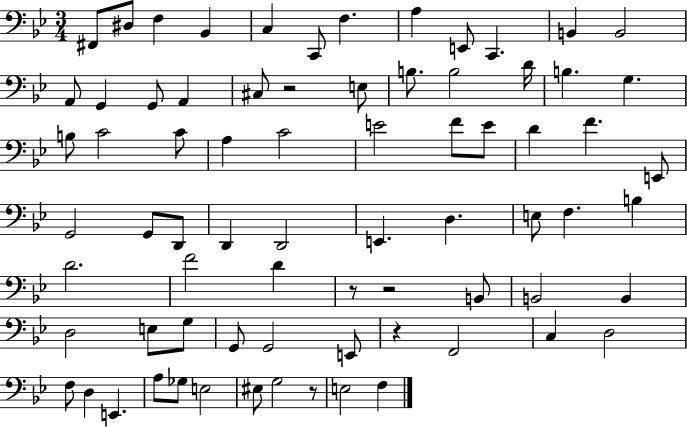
F#2/e D#3/e F3/q Bb2/q C3/q C2/e F3/q. A3/q E2/e C2/q. B2/q B2/h A2/e G2/q G2/e A2/q C#3/e R/h E3/e B3/e. B3/h D4/s B3/q. G3/q. B3/e C4/h C4/e A3/q C4/h E4/h F4/e E4/e D4/q F4/q. E2/e G2/h G2/e D2/e D2/q D2/h E2/q. D3/q. E3/e F3/q. B3/q D4/h. F4/h D4/q R/e R/h B2/e B2/h B2/q D3/h E3/e G3/e G2/e G2/h E2/e R/q F2/h C3/q D3/h F3/e D3/q E2/q. A3/e Gb3/e E3/h E#3/e G3/h R/e E3/h F3/q